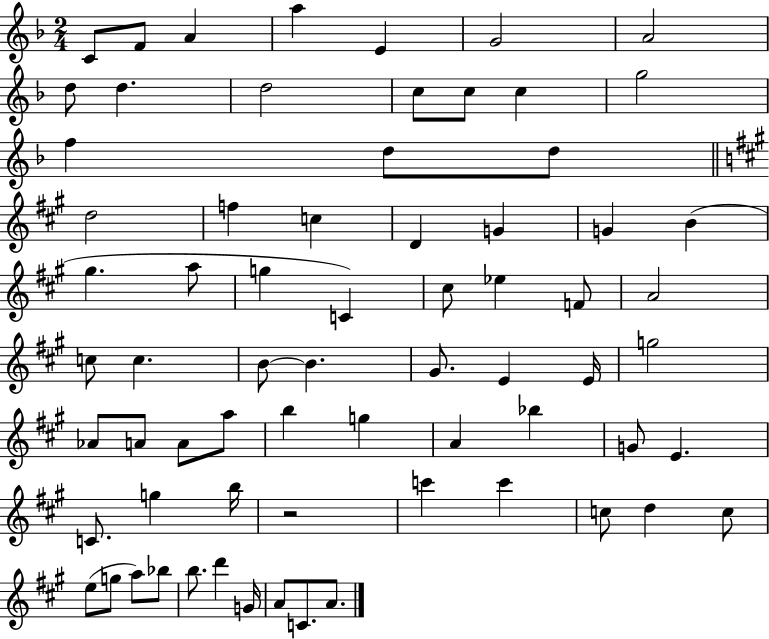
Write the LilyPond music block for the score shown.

{
  \clef treble
  \numericTimeSignature
  \time 2/4
  \key f \major
  c'8 f'8 a'4 | a''4 e'4 | g'2 | a'2 | \break d''8 d''4. | d''2 | c''8 c''8 c''4 | g''2 | \break f''4 d''8 d''8 | \bar "||" \break \key a \major d''2 | f''4 c''4 | d'4 g'4 | g'4 b'4( | \break gis''4. a''8 | g''4 c'4) | cis''8 ees''4 f'8 | a'2 | \break c''8 c''4. | b'8~ b'4. | gis'8. e'4 e'16 | g''2 | \break aes'8 a'8 a'8 a''8 | b''4 g''4 | a'4 bes''4 | g'8 e'4. | \break c'8. g''4 b''16 | r2 | c'''4 c'''4 | c''8 d''4 c''8 | \break e''8( g''8 a''8) bes''8 | b''8. d'''4 g'16 | a'8 c'8. a'8. | \bar "|."
}